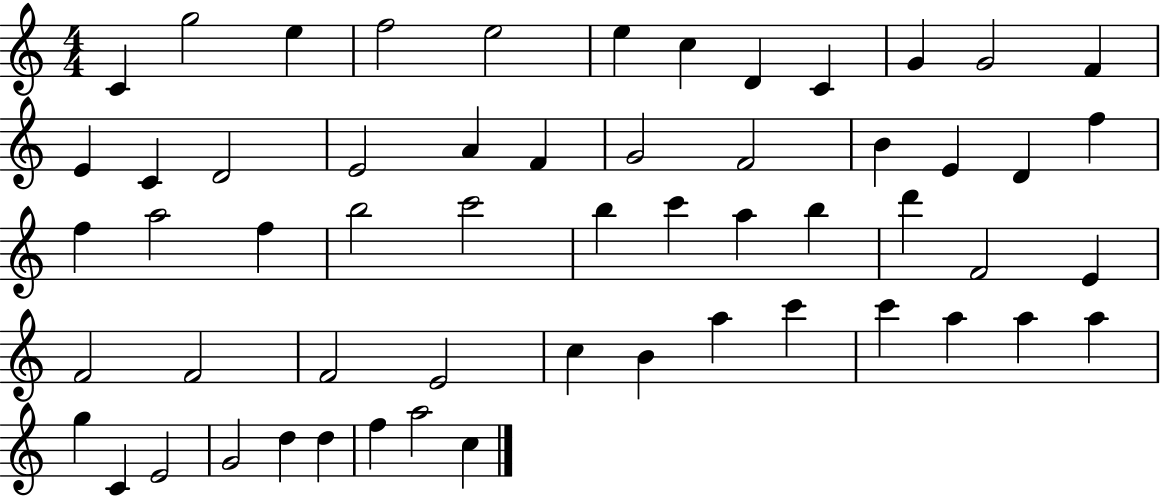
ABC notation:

X:1
T:
M:4/4
L:1/8
K:C
C2 g4 e2 | f4 e4 | e2 c2 D2 C2 | G2 G4 F2 |
E2 C2 D4 | E4 A2 F2 | G4 F4 | B2 E2 D2 f2 |
f2 a4 f2 | b4 c'4 | b2 c'2 a2 b2 | d'2 F4 E2 |
F4 F4 | F4 E4 | c2 B2 a2 c'2 | c'2 a2 a2 a2 |
g2 C2 E4 | G4 d2 d2 | f2 a4 c2 |]